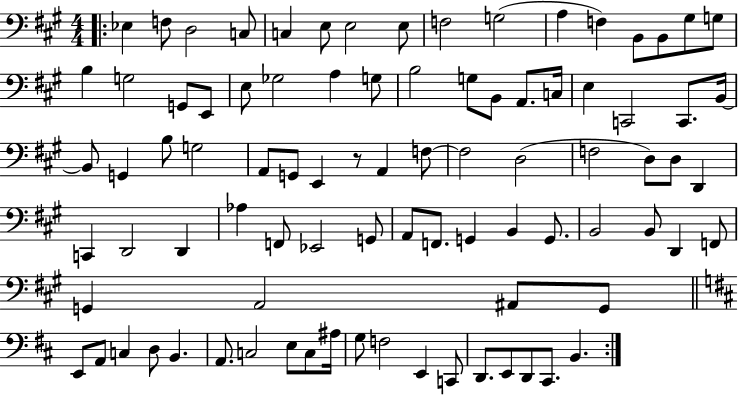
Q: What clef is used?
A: bass